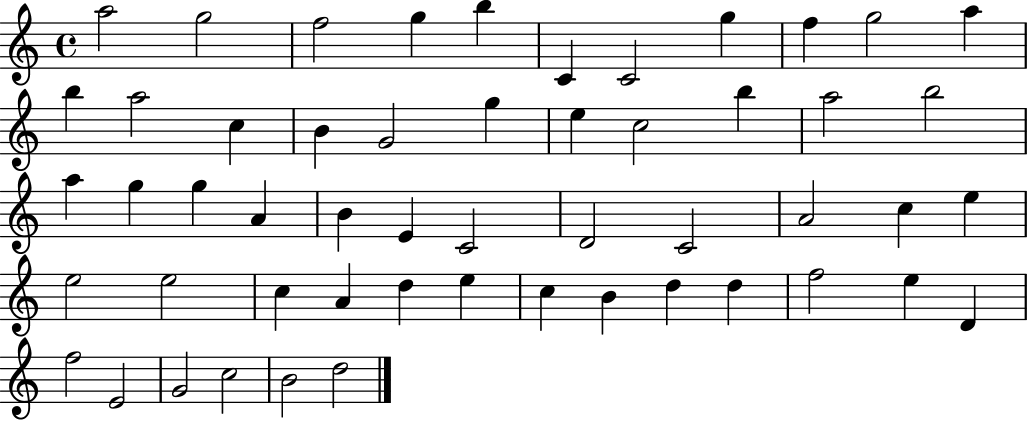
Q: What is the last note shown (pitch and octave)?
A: D5